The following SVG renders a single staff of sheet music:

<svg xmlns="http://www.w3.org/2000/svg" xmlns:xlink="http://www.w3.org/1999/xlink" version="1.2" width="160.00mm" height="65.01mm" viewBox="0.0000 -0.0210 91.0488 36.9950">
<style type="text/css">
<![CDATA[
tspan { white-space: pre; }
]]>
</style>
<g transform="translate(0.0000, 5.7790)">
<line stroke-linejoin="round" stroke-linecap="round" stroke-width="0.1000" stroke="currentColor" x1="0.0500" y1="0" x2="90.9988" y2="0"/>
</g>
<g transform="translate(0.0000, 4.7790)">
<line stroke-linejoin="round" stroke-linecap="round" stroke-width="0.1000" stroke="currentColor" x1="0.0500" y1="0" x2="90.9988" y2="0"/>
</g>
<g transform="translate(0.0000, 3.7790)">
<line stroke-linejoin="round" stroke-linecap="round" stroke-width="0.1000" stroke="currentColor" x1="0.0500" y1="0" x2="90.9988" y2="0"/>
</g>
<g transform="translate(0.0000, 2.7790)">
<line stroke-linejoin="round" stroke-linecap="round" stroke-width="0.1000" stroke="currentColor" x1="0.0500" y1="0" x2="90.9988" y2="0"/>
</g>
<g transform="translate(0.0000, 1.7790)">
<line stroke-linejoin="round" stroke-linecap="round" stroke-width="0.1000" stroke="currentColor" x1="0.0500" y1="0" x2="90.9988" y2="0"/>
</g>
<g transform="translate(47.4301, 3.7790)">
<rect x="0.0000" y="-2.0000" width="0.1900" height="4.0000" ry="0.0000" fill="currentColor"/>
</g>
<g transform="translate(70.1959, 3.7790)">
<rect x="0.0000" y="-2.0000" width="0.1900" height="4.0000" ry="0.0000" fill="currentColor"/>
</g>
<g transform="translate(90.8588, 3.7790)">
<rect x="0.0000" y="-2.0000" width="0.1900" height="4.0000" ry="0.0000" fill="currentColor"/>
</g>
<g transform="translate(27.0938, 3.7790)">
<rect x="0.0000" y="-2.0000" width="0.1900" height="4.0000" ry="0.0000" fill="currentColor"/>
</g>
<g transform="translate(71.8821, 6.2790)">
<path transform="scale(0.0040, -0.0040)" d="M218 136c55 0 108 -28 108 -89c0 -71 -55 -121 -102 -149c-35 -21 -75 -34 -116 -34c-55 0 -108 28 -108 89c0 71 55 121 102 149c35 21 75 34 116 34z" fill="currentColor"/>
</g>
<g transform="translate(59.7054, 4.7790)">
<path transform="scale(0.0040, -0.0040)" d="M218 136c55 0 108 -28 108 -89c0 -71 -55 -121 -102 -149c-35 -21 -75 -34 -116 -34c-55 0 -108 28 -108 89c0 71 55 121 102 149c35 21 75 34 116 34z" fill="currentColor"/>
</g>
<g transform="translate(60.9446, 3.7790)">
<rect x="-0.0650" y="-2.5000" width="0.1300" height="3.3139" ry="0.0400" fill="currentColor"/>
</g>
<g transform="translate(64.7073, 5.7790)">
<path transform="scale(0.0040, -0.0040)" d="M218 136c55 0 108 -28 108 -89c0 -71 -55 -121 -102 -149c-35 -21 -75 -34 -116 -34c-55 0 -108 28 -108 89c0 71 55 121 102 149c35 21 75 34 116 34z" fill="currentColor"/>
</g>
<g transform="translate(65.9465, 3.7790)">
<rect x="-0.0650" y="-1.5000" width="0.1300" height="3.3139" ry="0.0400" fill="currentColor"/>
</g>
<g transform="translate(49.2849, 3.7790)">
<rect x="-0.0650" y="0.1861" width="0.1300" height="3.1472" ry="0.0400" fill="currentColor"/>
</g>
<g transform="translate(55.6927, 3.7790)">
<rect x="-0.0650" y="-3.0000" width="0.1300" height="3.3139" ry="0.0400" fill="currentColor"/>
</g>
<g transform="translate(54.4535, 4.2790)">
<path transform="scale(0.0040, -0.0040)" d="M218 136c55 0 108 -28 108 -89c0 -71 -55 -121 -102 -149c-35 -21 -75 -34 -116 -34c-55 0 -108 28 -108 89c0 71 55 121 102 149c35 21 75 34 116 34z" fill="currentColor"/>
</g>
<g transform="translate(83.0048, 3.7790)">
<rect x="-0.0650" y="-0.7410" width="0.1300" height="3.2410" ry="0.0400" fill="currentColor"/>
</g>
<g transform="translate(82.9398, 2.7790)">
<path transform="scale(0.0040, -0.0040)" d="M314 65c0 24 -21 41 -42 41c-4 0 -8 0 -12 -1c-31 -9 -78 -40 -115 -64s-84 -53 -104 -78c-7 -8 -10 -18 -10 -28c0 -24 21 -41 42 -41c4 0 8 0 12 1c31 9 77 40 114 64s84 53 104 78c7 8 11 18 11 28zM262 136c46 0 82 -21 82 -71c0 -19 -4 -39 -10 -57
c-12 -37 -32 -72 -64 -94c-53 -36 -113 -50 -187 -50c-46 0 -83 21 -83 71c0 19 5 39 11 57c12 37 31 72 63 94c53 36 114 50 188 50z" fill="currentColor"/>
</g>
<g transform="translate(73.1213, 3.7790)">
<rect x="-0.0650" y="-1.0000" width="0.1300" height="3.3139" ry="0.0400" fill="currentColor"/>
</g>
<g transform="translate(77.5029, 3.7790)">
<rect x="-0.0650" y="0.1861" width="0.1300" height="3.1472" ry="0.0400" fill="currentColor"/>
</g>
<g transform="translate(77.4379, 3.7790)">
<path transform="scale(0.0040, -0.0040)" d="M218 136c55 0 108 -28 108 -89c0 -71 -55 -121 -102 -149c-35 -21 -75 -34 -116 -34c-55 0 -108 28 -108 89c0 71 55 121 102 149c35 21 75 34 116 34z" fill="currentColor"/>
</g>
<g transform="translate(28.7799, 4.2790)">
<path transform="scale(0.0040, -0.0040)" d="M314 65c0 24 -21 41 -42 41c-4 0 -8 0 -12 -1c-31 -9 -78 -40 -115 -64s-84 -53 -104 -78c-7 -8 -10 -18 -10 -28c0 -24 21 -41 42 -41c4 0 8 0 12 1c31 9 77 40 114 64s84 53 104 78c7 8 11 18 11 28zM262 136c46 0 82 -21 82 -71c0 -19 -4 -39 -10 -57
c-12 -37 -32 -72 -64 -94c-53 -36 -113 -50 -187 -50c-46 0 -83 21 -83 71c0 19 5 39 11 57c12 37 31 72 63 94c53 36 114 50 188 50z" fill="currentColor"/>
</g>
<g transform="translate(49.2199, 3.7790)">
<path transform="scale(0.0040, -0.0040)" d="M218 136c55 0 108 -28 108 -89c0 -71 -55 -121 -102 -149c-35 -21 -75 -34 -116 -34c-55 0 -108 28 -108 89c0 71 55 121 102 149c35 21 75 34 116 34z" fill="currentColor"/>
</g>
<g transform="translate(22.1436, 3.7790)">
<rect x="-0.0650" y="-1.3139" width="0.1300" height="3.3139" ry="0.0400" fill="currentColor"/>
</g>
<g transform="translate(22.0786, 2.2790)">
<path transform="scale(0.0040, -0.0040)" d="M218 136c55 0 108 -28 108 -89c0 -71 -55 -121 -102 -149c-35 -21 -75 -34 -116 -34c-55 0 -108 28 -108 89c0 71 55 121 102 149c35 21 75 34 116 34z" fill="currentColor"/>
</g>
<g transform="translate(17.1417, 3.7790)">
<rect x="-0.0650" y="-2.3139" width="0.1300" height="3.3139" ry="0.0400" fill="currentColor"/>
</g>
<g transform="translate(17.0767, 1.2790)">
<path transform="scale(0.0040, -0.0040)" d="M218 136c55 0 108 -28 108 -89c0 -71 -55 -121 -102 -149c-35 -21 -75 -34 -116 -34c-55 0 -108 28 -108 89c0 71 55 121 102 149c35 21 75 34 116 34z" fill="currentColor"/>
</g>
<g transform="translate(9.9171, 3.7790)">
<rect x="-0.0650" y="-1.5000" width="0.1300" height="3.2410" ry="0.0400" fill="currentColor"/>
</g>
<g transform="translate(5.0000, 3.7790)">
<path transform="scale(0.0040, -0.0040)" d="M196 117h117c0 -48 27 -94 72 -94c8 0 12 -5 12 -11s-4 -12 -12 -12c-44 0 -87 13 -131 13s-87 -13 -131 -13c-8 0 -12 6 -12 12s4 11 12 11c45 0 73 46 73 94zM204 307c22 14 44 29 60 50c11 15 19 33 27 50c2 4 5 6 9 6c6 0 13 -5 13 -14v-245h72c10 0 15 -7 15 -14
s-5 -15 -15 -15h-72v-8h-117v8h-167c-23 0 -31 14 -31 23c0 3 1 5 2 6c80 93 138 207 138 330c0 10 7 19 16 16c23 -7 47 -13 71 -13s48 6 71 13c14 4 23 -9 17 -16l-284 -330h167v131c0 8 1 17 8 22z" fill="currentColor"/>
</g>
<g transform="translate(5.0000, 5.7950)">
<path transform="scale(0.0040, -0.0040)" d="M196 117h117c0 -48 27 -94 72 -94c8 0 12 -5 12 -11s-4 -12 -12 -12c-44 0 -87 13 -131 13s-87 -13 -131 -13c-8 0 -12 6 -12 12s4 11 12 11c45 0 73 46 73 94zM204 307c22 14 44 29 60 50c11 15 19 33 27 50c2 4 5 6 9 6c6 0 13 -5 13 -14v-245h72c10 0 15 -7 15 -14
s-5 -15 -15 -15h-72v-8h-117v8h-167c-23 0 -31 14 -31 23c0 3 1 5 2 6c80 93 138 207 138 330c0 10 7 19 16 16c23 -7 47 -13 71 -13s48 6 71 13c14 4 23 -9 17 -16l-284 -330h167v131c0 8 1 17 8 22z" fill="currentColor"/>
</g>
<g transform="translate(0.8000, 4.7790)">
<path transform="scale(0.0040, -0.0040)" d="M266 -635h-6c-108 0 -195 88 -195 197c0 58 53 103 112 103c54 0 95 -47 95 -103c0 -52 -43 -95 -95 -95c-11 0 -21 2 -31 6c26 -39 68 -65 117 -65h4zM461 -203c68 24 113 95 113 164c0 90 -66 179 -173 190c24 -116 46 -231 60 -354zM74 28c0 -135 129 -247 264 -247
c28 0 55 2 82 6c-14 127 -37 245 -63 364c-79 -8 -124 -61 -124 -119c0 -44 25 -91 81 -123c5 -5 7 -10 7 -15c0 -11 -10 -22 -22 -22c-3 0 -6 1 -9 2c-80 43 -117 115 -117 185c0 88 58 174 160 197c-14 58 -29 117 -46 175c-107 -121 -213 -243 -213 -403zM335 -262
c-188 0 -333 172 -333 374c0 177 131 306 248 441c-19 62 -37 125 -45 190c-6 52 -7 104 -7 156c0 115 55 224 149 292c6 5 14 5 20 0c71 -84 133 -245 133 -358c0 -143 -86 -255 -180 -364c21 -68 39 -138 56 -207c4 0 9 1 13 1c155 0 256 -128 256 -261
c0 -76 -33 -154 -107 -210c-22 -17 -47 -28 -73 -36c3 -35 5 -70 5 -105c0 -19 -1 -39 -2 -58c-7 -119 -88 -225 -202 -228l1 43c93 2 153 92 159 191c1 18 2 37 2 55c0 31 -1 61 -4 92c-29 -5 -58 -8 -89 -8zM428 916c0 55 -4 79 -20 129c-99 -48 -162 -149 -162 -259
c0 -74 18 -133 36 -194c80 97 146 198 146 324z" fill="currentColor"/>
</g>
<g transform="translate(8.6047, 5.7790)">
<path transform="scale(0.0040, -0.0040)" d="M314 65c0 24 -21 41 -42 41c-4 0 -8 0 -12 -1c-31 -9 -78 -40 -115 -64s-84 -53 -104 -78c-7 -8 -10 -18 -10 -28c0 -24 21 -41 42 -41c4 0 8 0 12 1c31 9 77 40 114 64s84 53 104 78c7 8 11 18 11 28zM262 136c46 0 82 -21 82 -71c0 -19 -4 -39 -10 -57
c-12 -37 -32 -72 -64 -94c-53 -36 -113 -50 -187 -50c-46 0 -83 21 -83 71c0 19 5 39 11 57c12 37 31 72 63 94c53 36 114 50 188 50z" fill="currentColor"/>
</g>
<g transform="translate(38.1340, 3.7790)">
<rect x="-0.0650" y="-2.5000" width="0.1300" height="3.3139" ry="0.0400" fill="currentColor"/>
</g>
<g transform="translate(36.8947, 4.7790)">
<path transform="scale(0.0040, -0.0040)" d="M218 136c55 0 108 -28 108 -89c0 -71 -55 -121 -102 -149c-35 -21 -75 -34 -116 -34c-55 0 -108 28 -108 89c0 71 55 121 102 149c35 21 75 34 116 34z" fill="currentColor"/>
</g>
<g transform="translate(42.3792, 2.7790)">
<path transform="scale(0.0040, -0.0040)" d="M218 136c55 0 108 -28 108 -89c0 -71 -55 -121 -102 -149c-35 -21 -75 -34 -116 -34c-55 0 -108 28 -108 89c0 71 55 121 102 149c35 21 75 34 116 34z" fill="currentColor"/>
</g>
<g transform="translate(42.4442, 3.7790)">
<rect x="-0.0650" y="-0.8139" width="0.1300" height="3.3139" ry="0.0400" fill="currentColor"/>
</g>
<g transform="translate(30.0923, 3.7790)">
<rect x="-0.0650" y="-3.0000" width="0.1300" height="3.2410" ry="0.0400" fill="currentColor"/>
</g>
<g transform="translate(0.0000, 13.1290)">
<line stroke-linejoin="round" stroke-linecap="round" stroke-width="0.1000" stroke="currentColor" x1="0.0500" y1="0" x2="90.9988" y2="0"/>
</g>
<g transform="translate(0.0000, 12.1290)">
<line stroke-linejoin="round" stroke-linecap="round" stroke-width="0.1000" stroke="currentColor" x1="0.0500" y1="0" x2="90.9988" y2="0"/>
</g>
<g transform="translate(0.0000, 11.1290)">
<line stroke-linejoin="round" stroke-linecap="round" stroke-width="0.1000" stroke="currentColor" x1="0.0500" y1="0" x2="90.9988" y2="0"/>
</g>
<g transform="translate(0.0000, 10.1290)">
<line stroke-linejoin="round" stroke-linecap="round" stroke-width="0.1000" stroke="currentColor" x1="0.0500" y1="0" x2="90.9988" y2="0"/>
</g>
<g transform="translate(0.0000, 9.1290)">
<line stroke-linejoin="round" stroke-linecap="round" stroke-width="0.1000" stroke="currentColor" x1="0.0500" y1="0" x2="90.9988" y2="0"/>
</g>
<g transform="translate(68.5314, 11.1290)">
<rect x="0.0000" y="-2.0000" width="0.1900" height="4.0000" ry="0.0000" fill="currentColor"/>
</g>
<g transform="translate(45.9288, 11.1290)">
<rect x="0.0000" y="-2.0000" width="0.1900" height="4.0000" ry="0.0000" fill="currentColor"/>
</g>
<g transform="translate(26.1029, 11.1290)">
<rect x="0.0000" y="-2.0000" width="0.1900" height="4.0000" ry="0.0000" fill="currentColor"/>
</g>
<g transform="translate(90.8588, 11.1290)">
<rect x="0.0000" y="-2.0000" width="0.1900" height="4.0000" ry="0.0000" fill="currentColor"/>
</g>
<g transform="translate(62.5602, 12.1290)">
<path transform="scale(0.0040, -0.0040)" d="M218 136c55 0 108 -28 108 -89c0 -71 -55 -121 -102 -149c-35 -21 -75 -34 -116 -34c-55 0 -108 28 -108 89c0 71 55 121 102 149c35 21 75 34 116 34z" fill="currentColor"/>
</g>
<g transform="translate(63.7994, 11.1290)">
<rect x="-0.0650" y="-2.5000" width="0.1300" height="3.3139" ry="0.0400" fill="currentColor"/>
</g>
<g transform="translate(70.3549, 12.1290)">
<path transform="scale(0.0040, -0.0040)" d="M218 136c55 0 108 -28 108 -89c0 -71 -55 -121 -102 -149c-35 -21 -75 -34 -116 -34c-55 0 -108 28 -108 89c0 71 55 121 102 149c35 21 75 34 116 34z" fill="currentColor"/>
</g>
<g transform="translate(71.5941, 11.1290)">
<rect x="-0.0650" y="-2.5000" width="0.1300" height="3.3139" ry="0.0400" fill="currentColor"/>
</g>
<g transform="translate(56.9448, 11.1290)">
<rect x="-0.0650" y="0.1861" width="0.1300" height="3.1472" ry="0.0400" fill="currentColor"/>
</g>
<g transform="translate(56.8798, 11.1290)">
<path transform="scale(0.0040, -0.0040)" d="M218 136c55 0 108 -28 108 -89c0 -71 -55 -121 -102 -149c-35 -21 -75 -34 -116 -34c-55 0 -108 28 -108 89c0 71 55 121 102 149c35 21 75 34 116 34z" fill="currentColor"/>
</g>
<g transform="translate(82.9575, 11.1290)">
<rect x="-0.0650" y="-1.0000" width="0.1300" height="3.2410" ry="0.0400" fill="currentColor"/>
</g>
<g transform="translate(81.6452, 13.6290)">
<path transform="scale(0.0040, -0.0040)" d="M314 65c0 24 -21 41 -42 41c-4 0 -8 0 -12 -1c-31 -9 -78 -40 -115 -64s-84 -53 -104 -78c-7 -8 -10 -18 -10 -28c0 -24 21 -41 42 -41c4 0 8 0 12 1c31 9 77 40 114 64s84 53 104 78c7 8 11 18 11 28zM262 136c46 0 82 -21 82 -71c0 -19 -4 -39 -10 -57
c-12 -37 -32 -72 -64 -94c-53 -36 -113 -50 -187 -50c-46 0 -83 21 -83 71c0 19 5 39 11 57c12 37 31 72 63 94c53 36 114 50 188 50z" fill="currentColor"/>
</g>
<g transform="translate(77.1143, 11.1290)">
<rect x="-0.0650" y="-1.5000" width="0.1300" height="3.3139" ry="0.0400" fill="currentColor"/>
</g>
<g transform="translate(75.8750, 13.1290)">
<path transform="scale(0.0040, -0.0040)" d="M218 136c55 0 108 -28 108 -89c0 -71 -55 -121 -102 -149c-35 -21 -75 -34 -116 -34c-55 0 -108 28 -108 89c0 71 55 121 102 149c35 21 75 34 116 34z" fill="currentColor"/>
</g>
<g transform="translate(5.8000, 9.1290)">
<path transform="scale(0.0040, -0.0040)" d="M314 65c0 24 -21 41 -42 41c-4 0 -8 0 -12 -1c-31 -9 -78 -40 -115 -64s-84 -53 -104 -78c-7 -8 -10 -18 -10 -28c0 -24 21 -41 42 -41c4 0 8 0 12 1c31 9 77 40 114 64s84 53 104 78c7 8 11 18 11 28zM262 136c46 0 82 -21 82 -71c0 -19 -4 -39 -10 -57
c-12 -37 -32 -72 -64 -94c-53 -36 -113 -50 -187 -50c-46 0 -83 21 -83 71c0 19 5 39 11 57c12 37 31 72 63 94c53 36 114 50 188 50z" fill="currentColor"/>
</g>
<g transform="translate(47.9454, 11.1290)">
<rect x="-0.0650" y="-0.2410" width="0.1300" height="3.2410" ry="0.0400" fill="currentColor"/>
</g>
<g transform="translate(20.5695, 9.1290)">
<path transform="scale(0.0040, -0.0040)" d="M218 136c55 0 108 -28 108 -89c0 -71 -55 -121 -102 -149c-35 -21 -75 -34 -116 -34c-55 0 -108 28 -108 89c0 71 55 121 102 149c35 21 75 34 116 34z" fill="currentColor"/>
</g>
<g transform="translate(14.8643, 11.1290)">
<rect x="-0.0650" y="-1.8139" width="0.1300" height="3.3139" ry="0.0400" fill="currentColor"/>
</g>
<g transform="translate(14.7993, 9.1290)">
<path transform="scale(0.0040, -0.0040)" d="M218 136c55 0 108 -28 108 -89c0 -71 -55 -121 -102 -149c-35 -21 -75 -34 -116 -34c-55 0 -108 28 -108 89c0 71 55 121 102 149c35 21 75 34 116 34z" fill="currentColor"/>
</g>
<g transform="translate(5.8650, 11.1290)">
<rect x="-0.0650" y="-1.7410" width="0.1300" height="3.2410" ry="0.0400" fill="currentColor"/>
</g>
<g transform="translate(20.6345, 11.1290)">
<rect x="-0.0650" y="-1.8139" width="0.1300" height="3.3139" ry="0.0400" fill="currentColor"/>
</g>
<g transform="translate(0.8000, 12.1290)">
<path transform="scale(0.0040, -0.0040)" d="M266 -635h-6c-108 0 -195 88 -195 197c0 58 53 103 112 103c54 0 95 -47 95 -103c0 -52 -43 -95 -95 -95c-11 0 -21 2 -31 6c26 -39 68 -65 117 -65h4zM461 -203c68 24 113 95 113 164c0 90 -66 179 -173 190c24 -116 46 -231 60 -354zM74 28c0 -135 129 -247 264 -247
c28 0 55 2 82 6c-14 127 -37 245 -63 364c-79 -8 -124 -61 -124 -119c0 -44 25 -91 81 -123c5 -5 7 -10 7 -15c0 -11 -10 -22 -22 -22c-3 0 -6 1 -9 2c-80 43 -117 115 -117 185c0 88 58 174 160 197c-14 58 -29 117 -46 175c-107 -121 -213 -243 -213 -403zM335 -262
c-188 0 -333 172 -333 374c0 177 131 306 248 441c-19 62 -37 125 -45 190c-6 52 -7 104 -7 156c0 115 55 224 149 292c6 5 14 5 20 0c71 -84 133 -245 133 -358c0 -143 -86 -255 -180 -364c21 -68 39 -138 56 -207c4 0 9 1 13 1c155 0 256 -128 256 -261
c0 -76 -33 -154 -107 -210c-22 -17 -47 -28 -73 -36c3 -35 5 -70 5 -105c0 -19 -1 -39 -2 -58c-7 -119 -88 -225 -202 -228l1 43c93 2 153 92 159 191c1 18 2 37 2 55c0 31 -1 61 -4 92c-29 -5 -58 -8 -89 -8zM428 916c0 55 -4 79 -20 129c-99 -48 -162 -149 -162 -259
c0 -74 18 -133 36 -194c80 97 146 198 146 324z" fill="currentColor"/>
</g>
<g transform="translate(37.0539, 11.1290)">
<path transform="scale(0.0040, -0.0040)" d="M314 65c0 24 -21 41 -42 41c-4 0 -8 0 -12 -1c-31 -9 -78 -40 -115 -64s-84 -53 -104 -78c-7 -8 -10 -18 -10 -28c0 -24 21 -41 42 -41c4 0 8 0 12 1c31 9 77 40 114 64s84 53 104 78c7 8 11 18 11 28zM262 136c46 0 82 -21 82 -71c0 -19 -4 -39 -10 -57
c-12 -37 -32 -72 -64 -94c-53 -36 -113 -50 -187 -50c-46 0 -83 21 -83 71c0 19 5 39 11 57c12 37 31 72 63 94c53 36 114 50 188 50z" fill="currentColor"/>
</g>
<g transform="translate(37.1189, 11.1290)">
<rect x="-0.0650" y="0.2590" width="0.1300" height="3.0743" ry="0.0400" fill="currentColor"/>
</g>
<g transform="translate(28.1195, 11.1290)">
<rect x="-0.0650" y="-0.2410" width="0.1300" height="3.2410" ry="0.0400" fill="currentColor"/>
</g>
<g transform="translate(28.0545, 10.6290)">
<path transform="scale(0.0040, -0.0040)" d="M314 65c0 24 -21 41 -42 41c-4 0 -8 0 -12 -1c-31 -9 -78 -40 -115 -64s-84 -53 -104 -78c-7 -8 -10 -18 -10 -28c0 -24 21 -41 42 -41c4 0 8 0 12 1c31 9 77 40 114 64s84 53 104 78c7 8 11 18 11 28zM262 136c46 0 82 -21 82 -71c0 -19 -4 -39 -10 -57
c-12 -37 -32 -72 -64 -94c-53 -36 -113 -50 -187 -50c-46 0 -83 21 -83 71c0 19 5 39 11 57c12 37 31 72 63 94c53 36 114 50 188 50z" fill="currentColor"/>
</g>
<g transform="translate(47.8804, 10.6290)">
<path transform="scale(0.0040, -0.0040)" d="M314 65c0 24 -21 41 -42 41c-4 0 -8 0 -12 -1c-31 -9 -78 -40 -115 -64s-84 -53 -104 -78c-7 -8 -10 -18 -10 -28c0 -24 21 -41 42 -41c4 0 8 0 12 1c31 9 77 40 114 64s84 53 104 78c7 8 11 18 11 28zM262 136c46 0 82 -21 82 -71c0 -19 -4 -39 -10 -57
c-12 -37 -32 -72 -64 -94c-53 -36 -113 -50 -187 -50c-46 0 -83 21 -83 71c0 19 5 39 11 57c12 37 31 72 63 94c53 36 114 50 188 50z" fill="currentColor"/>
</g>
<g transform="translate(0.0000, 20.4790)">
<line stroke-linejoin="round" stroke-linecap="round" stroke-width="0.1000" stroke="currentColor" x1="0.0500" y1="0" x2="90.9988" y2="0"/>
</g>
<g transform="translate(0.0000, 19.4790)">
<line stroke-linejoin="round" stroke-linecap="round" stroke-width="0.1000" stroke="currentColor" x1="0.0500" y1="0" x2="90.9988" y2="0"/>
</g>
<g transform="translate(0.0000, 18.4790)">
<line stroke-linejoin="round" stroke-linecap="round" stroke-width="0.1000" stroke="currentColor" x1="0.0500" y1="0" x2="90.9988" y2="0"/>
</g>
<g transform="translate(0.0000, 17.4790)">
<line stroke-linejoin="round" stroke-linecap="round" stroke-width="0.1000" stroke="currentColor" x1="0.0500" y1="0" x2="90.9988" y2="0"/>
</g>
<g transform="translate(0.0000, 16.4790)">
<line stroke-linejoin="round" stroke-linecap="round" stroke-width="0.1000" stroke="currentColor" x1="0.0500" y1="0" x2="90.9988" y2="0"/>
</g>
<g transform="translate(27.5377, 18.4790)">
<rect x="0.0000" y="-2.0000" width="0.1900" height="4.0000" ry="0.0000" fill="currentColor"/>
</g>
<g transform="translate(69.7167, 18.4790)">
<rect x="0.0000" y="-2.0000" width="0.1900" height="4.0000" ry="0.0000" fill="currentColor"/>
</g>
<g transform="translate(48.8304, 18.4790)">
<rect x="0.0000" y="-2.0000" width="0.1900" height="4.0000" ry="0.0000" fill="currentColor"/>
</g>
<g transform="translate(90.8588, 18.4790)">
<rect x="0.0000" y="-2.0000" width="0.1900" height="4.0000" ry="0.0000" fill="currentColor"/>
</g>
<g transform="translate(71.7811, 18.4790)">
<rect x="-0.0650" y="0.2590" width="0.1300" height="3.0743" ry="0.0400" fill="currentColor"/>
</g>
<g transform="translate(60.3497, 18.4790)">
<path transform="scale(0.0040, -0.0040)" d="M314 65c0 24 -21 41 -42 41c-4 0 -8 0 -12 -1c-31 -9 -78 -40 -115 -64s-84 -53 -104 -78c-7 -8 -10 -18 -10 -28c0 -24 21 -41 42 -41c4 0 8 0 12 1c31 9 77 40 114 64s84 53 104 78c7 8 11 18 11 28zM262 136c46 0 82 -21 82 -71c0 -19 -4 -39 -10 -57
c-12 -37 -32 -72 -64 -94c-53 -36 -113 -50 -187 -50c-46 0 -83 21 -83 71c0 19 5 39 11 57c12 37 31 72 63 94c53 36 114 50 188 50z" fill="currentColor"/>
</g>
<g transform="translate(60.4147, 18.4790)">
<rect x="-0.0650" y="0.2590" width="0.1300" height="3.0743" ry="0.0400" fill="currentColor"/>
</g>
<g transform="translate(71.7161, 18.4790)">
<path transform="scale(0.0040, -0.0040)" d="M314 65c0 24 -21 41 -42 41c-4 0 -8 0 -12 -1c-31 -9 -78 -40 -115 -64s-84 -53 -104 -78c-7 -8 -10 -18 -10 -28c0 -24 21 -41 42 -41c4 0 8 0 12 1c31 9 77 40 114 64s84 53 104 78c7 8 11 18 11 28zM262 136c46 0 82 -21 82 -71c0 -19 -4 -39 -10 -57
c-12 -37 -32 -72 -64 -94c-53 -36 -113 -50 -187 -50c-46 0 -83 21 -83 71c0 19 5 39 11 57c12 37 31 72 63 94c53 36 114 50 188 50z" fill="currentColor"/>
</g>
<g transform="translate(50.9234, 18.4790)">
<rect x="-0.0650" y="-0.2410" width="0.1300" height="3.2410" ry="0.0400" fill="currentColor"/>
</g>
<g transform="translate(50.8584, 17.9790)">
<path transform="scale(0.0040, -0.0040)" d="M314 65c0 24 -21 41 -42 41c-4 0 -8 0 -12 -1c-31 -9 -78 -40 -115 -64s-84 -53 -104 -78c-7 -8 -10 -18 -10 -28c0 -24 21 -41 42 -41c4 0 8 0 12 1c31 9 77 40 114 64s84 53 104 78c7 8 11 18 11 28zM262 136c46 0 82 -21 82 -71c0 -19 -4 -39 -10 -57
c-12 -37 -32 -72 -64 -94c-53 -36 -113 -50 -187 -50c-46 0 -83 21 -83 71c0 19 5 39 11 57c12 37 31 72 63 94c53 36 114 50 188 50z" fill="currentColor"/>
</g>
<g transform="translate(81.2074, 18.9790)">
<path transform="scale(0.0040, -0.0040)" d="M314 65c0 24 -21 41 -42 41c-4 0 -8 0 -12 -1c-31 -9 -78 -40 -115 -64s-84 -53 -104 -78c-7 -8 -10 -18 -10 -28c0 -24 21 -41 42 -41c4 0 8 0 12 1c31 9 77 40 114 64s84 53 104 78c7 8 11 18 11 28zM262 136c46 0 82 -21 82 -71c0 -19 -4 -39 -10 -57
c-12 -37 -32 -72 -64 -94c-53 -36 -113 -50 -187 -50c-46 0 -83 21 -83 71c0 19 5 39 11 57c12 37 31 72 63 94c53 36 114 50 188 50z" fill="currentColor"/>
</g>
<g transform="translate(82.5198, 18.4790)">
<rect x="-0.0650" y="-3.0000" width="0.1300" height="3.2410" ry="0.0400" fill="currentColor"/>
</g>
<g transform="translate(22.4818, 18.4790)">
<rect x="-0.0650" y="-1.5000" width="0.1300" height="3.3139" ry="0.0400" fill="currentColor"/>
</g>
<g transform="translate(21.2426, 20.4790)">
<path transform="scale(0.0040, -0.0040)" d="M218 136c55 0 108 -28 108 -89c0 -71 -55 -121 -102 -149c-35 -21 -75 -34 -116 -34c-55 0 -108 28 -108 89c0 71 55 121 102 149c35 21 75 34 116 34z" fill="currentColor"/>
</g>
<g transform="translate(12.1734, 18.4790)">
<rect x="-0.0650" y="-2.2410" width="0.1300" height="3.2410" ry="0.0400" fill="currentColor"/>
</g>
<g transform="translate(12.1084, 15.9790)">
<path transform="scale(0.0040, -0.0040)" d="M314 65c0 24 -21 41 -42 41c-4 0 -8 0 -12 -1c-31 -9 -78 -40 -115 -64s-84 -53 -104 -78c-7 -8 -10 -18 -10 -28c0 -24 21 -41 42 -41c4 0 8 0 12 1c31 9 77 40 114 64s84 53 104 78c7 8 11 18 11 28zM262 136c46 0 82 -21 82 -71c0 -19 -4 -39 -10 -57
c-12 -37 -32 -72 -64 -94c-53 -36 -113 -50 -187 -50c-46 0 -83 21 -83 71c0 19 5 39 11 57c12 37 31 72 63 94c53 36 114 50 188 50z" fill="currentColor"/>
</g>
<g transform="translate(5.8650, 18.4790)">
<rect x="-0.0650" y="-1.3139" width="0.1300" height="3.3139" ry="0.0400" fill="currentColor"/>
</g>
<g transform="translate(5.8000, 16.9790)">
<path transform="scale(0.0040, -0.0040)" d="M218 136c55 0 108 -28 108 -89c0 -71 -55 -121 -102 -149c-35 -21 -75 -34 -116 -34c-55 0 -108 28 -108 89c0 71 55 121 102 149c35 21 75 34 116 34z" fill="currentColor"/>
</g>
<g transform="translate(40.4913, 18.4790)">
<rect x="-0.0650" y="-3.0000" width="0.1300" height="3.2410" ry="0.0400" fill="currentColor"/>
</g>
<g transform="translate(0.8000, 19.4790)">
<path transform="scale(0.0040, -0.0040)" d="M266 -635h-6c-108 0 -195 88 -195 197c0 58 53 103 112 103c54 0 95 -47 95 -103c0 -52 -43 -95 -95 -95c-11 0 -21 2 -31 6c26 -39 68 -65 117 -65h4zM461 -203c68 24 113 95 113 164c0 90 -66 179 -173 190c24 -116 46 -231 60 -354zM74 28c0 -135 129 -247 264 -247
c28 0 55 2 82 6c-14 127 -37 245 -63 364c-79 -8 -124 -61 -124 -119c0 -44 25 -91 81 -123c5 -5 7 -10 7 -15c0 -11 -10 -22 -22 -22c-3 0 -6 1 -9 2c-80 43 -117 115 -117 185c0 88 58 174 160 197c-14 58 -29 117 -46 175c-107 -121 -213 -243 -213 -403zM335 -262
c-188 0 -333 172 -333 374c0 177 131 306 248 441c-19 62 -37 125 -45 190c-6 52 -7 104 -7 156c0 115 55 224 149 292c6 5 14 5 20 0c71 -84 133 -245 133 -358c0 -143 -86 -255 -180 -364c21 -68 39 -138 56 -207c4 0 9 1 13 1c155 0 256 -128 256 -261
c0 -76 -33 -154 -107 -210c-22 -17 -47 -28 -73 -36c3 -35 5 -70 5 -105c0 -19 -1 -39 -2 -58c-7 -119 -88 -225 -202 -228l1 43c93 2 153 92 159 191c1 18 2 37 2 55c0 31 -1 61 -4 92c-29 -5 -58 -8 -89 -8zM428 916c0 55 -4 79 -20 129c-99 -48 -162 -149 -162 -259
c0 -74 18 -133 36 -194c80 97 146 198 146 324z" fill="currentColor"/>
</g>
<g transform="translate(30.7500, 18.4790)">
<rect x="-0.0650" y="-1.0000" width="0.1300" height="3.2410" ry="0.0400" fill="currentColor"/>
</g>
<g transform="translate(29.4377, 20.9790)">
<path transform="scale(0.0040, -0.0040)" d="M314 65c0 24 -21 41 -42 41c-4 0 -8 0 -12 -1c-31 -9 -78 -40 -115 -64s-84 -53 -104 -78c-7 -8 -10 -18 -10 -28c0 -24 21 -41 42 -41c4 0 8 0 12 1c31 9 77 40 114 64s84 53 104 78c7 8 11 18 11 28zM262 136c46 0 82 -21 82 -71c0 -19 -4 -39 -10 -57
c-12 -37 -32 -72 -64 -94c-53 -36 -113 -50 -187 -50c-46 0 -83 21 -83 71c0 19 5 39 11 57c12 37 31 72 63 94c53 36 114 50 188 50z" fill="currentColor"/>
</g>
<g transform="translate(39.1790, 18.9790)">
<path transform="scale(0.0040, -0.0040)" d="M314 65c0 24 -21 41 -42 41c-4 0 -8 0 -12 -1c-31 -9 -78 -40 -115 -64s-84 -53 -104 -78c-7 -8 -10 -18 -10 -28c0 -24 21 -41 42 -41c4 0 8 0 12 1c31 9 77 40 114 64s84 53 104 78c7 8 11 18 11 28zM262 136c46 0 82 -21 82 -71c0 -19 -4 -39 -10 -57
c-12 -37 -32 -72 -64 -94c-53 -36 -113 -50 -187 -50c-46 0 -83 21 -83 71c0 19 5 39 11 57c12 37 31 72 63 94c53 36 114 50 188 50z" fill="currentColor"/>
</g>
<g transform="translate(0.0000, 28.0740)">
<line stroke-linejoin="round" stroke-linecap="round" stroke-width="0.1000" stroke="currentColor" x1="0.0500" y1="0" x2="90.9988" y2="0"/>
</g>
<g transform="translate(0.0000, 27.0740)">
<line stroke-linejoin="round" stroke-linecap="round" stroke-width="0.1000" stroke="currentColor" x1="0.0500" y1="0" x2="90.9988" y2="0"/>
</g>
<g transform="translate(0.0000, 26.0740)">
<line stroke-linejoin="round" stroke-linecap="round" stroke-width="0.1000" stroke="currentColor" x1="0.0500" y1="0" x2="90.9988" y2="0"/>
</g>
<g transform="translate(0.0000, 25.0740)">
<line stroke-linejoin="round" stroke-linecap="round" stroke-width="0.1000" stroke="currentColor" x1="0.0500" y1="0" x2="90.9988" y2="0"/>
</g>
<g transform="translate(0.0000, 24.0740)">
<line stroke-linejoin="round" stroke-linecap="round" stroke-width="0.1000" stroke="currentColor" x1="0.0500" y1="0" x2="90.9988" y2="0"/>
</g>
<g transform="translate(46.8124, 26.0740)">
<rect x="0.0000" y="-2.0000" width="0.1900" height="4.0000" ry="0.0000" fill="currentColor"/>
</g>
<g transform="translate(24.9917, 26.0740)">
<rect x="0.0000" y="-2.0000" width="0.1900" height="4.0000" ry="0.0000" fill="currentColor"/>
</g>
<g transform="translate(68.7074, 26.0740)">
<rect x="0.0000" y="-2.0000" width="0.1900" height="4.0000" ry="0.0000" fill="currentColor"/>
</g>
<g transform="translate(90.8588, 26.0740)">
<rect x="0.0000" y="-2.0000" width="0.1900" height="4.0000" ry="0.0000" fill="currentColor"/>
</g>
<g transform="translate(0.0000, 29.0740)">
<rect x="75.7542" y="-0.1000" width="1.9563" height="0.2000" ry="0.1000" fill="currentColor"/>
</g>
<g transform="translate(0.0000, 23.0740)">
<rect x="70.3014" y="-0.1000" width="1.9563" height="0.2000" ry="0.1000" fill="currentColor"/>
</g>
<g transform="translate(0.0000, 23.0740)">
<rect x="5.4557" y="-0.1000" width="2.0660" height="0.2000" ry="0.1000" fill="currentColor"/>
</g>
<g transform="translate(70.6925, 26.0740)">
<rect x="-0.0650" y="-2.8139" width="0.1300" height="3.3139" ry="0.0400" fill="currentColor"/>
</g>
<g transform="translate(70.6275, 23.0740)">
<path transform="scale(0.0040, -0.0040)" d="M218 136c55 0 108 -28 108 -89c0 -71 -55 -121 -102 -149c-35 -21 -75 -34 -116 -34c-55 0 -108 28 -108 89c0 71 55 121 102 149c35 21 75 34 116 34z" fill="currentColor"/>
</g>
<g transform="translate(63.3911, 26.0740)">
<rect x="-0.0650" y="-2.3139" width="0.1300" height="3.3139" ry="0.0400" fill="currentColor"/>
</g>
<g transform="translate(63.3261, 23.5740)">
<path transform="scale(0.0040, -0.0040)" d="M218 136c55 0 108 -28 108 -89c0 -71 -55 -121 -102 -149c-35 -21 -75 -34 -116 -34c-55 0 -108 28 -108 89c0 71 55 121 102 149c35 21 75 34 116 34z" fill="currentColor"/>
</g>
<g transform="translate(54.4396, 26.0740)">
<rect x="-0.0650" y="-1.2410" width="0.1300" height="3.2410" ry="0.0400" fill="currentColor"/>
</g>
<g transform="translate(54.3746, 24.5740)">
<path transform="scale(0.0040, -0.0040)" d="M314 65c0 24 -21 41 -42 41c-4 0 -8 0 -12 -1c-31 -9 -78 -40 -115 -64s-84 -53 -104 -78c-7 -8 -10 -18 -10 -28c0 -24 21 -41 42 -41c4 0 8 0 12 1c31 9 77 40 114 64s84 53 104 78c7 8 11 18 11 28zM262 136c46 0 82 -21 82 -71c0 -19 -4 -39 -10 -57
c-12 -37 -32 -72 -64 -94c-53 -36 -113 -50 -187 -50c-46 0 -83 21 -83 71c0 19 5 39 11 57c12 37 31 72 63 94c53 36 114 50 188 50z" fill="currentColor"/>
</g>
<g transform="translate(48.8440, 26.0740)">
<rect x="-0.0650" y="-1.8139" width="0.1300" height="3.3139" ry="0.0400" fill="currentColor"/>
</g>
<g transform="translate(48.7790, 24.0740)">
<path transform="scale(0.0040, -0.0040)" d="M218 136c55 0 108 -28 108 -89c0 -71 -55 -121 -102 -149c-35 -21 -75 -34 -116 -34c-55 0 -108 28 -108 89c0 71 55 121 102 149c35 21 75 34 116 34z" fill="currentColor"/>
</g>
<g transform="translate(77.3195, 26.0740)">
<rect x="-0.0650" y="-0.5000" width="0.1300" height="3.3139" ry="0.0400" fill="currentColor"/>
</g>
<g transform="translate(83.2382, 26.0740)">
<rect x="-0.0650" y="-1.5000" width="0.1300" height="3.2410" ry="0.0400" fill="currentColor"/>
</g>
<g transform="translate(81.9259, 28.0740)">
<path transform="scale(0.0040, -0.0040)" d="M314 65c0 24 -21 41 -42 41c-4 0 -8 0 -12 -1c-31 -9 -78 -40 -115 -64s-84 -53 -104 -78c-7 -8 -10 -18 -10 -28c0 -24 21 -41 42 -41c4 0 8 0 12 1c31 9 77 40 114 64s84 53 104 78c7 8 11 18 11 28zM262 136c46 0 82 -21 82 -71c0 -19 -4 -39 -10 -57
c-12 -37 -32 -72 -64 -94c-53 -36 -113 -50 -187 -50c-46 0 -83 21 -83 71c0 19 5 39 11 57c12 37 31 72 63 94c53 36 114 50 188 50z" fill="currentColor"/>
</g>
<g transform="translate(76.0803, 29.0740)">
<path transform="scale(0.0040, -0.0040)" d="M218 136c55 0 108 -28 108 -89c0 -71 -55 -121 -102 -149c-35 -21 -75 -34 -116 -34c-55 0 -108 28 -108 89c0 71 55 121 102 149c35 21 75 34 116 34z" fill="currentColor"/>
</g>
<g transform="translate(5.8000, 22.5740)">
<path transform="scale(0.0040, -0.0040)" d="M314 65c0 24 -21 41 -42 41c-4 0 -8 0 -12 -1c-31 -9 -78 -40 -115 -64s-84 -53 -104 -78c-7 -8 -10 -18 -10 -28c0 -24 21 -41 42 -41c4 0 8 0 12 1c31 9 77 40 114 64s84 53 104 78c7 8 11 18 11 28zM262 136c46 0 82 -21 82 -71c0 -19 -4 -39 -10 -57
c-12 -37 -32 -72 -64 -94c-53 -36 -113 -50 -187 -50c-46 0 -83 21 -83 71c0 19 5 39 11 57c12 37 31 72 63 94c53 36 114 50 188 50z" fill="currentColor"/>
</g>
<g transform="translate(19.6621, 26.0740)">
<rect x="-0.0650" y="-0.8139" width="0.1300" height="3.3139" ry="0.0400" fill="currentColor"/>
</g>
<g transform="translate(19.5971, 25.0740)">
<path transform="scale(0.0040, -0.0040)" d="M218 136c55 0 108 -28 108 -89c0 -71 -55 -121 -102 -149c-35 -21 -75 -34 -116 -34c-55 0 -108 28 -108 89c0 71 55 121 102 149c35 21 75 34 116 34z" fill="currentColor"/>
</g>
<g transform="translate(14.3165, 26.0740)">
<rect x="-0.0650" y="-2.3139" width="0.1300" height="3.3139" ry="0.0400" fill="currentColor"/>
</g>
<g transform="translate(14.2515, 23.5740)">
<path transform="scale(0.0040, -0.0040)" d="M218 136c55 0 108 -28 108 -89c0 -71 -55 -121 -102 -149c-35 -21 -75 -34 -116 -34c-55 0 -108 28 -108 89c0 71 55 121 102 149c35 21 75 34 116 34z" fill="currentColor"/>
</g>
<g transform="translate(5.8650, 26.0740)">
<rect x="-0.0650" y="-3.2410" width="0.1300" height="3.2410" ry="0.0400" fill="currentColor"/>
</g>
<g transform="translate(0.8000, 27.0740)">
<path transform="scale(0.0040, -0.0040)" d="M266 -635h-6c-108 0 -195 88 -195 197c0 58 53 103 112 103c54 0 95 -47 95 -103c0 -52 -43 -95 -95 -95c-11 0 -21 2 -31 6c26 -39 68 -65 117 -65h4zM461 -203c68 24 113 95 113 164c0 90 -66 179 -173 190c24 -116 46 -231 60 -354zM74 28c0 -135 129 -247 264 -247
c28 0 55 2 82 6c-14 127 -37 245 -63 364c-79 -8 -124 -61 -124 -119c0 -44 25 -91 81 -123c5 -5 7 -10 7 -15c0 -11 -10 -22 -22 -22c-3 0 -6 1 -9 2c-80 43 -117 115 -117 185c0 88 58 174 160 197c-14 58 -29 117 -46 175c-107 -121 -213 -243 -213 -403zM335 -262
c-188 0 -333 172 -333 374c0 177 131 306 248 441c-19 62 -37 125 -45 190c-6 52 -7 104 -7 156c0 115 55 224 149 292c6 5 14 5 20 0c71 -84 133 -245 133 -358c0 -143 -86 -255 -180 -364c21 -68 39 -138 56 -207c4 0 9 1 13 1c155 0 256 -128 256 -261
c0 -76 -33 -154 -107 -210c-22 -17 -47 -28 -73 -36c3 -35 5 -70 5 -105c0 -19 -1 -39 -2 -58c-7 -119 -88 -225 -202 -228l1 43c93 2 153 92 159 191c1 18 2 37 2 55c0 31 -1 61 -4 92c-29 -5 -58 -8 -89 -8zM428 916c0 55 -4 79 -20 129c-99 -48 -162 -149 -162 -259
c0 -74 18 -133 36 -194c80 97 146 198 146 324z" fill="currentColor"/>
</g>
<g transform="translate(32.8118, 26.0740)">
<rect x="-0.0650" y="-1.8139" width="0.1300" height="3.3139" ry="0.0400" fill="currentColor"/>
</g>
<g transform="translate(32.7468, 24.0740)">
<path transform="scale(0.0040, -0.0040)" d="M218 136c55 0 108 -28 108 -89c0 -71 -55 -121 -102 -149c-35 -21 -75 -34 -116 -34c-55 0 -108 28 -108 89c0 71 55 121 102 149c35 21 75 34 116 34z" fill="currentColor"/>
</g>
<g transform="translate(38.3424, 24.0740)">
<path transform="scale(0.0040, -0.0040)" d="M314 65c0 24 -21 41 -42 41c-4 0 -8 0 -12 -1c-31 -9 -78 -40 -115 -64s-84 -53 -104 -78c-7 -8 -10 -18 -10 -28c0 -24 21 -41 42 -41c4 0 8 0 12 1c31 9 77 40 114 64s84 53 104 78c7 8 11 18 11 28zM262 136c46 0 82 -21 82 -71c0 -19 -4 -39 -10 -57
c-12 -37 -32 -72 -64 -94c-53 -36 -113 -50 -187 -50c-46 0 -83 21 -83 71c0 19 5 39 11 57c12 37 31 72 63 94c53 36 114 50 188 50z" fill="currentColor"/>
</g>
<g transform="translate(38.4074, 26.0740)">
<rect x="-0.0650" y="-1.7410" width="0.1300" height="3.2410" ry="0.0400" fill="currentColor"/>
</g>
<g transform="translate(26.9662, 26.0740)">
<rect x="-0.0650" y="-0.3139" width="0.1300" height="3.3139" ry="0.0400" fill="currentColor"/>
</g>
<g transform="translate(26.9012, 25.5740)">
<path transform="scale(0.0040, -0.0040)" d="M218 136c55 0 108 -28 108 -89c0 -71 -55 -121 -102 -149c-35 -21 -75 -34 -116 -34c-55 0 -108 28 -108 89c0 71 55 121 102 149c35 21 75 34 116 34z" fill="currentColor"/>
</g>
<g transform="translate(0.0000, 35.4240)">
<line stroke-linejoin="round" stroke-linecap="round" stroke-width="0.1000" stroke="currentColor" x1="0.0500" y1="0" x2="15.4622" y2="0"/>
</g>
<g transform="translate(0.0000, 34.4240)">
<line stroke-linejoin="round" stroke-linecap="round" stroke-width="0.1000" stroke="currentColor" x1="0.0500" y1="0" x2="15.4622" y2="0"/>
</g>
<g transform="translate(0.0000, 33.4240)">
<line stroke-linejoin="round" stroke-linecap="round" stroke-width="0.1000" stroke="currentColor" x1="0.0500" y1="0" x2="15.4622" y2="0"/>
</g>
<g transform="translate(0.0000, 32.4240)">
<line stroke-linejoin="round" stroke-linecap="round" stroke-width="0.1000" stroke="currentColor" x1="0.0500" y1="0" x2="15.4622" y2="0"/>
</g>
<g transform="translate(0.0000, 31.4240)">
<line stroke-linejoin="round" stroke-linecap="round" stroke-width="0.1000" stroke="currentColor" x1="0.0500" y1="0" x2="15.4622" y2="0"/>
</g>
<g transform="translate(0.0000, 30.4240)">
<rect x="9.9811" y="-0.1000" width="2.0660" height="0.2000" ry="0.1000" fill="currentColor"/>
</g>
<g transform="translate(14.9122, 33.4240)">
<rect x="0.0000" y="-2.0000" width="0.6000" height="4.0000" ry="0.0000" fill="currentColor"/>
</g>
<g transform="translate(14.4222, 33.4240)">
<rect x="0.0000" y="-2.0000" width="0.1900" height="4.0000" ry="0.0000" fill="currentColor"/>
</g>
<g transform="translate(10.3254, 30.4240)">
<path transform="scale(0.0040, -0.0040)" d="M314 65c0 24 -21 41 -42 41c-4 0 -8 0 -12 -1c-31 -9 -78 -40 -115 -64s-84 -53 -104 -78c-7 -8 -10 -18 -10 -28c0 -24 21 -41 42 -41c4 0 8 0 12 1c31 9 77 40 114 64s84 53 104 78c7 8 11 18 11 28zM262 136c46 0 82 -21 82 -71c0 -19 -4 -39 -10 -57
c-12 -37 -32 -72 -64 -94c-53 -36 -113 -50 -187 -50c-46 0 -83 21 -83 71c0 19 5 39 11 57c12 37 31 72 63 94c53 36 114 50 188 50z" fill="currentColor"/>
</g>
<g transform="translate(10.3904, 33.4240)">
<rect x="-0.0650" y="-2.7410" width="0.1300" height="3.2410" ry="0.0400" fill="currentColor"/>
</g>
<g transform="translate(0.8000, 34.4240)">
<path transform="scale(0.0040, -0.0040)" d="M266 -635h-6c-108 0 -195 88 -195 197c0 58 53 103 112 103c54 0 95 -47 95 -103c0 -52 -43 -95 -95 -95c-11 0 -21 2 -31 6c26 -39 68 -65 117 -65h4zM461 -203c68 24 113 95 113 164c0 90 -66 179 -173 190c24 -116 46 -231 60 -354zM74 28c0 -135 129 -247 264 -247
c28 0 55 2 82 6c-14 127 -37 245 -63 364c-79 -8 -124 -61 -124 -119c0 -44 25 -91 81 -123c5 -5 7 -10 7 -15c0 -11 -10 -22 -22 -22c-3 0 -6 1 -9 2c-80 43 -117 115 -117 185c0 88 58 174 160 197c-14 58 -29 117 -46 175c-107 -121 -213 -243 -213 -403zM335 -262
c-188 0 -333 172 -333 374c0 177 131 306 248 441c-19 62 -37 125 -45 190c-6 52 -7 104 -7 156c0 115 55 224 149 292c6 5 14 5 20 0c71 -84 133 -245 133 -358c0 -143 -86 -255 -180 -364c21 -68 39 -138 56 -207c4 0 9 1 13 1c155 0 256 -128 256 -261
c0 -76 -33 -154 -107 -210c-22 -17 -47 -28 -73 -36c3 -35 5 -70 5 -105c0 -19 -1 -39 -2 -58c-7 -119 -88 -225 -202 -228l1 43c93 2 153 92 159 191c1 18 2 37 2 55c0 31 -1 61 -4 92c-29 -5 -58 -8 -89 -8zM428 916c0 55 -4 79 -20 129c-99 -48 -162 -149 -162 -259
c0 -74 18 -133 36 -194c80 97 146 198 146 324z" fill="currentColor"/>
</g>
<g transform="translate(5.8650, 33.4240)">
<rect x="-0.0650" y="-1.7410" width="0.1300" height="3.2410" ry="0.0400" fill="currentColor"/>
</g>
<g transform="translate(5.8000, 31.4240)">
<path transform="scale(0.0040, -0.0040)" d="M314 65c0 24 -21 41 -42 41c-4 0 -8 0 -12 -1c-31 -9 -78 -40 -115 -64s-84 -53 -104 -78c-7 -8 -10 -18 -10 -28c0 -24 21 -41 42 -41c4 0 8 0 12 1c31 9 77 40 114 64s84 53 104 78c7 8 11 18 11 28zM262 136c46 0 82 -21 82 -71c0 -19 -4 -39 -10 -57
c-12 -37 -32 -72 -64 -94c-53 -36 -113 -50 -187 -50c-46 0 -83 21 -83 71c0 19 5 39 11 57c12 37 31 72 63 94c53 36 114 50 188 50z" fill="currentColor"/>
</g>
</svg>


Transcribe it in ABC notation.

X:1
T:
M:4/4
L:1/8
K:C
E4 g2 e2 | A4 G2 d2 | B2 A2 G2 E2 | D2 B2 d4 |
f4 f2 f2 | c4 B4 | c4 B2 G2 | G2 E2 D4 |
e2 g4 E2 | D4 A4 | c4 B4 | B4 A4 |
b4 g2 d2 | c2 f2 f4 | f2 e4 g2 | a2 C2 E4 |
f4 a4 |]